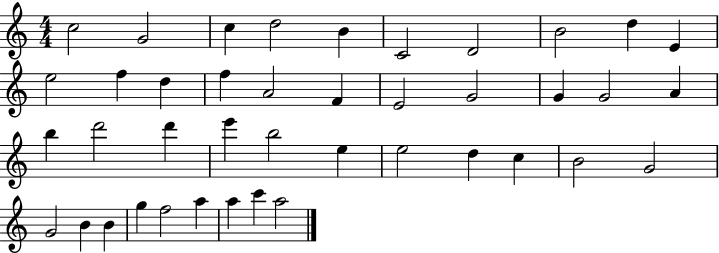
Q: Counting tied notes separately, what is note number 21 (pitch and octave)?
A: A4